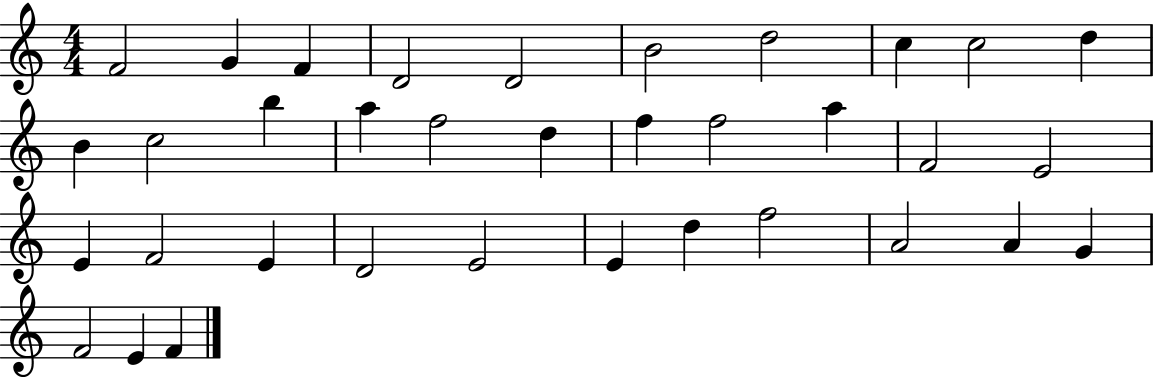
F4/h G4/q F4/q D4/h D4/h B4/h D5/h C5/q C5/h D5/q B4/q C5/h B5/q A5/q F5/h D5/q F5/q F5/h A5/q F4/h E4/h E4/q F4/h E4/q D4/h E4/h E4/q D5/q F5/h A4/h A4/q G4/q F4/h E4/q F4/q